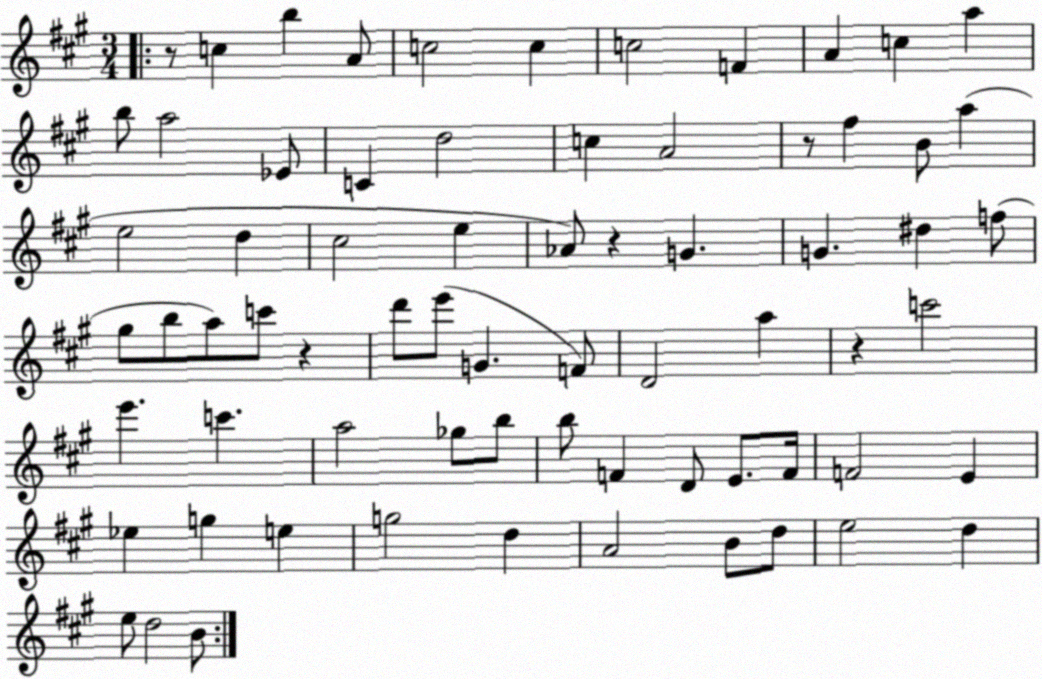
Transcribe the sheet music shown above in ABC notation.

X:1
T:
M:3/4
L:1/8
K:A
|: z =c2 b2 A | =c4 =c2 | =c4 =F2 | A2 =c2 a2 |
b a4 _E | =C2 d4 | =c2 A4 | z f2 B (a2 |
e4 d2 | c4 e2 | _A) z2 =G3 | =G3 ^d2 (=f |
g b a) =c' z2 | d' (e' =G3 =F) | D4 a2 | z2 =c'4 |
e'3 =c'3 | a4 _g b | b =F2 D E3/2 =F/2 | =F4 E2 |
_e2 =g2 =e2 | =g4 d2 | A4 B d | e4 d2 |
e d4 B :|